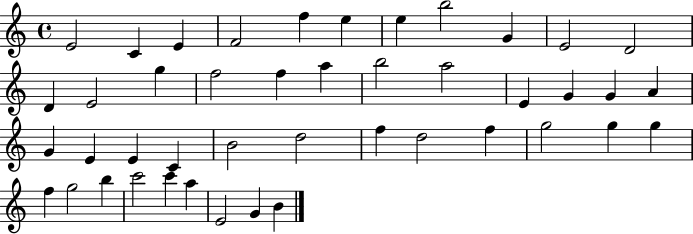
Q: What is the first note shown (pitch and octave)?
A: E4